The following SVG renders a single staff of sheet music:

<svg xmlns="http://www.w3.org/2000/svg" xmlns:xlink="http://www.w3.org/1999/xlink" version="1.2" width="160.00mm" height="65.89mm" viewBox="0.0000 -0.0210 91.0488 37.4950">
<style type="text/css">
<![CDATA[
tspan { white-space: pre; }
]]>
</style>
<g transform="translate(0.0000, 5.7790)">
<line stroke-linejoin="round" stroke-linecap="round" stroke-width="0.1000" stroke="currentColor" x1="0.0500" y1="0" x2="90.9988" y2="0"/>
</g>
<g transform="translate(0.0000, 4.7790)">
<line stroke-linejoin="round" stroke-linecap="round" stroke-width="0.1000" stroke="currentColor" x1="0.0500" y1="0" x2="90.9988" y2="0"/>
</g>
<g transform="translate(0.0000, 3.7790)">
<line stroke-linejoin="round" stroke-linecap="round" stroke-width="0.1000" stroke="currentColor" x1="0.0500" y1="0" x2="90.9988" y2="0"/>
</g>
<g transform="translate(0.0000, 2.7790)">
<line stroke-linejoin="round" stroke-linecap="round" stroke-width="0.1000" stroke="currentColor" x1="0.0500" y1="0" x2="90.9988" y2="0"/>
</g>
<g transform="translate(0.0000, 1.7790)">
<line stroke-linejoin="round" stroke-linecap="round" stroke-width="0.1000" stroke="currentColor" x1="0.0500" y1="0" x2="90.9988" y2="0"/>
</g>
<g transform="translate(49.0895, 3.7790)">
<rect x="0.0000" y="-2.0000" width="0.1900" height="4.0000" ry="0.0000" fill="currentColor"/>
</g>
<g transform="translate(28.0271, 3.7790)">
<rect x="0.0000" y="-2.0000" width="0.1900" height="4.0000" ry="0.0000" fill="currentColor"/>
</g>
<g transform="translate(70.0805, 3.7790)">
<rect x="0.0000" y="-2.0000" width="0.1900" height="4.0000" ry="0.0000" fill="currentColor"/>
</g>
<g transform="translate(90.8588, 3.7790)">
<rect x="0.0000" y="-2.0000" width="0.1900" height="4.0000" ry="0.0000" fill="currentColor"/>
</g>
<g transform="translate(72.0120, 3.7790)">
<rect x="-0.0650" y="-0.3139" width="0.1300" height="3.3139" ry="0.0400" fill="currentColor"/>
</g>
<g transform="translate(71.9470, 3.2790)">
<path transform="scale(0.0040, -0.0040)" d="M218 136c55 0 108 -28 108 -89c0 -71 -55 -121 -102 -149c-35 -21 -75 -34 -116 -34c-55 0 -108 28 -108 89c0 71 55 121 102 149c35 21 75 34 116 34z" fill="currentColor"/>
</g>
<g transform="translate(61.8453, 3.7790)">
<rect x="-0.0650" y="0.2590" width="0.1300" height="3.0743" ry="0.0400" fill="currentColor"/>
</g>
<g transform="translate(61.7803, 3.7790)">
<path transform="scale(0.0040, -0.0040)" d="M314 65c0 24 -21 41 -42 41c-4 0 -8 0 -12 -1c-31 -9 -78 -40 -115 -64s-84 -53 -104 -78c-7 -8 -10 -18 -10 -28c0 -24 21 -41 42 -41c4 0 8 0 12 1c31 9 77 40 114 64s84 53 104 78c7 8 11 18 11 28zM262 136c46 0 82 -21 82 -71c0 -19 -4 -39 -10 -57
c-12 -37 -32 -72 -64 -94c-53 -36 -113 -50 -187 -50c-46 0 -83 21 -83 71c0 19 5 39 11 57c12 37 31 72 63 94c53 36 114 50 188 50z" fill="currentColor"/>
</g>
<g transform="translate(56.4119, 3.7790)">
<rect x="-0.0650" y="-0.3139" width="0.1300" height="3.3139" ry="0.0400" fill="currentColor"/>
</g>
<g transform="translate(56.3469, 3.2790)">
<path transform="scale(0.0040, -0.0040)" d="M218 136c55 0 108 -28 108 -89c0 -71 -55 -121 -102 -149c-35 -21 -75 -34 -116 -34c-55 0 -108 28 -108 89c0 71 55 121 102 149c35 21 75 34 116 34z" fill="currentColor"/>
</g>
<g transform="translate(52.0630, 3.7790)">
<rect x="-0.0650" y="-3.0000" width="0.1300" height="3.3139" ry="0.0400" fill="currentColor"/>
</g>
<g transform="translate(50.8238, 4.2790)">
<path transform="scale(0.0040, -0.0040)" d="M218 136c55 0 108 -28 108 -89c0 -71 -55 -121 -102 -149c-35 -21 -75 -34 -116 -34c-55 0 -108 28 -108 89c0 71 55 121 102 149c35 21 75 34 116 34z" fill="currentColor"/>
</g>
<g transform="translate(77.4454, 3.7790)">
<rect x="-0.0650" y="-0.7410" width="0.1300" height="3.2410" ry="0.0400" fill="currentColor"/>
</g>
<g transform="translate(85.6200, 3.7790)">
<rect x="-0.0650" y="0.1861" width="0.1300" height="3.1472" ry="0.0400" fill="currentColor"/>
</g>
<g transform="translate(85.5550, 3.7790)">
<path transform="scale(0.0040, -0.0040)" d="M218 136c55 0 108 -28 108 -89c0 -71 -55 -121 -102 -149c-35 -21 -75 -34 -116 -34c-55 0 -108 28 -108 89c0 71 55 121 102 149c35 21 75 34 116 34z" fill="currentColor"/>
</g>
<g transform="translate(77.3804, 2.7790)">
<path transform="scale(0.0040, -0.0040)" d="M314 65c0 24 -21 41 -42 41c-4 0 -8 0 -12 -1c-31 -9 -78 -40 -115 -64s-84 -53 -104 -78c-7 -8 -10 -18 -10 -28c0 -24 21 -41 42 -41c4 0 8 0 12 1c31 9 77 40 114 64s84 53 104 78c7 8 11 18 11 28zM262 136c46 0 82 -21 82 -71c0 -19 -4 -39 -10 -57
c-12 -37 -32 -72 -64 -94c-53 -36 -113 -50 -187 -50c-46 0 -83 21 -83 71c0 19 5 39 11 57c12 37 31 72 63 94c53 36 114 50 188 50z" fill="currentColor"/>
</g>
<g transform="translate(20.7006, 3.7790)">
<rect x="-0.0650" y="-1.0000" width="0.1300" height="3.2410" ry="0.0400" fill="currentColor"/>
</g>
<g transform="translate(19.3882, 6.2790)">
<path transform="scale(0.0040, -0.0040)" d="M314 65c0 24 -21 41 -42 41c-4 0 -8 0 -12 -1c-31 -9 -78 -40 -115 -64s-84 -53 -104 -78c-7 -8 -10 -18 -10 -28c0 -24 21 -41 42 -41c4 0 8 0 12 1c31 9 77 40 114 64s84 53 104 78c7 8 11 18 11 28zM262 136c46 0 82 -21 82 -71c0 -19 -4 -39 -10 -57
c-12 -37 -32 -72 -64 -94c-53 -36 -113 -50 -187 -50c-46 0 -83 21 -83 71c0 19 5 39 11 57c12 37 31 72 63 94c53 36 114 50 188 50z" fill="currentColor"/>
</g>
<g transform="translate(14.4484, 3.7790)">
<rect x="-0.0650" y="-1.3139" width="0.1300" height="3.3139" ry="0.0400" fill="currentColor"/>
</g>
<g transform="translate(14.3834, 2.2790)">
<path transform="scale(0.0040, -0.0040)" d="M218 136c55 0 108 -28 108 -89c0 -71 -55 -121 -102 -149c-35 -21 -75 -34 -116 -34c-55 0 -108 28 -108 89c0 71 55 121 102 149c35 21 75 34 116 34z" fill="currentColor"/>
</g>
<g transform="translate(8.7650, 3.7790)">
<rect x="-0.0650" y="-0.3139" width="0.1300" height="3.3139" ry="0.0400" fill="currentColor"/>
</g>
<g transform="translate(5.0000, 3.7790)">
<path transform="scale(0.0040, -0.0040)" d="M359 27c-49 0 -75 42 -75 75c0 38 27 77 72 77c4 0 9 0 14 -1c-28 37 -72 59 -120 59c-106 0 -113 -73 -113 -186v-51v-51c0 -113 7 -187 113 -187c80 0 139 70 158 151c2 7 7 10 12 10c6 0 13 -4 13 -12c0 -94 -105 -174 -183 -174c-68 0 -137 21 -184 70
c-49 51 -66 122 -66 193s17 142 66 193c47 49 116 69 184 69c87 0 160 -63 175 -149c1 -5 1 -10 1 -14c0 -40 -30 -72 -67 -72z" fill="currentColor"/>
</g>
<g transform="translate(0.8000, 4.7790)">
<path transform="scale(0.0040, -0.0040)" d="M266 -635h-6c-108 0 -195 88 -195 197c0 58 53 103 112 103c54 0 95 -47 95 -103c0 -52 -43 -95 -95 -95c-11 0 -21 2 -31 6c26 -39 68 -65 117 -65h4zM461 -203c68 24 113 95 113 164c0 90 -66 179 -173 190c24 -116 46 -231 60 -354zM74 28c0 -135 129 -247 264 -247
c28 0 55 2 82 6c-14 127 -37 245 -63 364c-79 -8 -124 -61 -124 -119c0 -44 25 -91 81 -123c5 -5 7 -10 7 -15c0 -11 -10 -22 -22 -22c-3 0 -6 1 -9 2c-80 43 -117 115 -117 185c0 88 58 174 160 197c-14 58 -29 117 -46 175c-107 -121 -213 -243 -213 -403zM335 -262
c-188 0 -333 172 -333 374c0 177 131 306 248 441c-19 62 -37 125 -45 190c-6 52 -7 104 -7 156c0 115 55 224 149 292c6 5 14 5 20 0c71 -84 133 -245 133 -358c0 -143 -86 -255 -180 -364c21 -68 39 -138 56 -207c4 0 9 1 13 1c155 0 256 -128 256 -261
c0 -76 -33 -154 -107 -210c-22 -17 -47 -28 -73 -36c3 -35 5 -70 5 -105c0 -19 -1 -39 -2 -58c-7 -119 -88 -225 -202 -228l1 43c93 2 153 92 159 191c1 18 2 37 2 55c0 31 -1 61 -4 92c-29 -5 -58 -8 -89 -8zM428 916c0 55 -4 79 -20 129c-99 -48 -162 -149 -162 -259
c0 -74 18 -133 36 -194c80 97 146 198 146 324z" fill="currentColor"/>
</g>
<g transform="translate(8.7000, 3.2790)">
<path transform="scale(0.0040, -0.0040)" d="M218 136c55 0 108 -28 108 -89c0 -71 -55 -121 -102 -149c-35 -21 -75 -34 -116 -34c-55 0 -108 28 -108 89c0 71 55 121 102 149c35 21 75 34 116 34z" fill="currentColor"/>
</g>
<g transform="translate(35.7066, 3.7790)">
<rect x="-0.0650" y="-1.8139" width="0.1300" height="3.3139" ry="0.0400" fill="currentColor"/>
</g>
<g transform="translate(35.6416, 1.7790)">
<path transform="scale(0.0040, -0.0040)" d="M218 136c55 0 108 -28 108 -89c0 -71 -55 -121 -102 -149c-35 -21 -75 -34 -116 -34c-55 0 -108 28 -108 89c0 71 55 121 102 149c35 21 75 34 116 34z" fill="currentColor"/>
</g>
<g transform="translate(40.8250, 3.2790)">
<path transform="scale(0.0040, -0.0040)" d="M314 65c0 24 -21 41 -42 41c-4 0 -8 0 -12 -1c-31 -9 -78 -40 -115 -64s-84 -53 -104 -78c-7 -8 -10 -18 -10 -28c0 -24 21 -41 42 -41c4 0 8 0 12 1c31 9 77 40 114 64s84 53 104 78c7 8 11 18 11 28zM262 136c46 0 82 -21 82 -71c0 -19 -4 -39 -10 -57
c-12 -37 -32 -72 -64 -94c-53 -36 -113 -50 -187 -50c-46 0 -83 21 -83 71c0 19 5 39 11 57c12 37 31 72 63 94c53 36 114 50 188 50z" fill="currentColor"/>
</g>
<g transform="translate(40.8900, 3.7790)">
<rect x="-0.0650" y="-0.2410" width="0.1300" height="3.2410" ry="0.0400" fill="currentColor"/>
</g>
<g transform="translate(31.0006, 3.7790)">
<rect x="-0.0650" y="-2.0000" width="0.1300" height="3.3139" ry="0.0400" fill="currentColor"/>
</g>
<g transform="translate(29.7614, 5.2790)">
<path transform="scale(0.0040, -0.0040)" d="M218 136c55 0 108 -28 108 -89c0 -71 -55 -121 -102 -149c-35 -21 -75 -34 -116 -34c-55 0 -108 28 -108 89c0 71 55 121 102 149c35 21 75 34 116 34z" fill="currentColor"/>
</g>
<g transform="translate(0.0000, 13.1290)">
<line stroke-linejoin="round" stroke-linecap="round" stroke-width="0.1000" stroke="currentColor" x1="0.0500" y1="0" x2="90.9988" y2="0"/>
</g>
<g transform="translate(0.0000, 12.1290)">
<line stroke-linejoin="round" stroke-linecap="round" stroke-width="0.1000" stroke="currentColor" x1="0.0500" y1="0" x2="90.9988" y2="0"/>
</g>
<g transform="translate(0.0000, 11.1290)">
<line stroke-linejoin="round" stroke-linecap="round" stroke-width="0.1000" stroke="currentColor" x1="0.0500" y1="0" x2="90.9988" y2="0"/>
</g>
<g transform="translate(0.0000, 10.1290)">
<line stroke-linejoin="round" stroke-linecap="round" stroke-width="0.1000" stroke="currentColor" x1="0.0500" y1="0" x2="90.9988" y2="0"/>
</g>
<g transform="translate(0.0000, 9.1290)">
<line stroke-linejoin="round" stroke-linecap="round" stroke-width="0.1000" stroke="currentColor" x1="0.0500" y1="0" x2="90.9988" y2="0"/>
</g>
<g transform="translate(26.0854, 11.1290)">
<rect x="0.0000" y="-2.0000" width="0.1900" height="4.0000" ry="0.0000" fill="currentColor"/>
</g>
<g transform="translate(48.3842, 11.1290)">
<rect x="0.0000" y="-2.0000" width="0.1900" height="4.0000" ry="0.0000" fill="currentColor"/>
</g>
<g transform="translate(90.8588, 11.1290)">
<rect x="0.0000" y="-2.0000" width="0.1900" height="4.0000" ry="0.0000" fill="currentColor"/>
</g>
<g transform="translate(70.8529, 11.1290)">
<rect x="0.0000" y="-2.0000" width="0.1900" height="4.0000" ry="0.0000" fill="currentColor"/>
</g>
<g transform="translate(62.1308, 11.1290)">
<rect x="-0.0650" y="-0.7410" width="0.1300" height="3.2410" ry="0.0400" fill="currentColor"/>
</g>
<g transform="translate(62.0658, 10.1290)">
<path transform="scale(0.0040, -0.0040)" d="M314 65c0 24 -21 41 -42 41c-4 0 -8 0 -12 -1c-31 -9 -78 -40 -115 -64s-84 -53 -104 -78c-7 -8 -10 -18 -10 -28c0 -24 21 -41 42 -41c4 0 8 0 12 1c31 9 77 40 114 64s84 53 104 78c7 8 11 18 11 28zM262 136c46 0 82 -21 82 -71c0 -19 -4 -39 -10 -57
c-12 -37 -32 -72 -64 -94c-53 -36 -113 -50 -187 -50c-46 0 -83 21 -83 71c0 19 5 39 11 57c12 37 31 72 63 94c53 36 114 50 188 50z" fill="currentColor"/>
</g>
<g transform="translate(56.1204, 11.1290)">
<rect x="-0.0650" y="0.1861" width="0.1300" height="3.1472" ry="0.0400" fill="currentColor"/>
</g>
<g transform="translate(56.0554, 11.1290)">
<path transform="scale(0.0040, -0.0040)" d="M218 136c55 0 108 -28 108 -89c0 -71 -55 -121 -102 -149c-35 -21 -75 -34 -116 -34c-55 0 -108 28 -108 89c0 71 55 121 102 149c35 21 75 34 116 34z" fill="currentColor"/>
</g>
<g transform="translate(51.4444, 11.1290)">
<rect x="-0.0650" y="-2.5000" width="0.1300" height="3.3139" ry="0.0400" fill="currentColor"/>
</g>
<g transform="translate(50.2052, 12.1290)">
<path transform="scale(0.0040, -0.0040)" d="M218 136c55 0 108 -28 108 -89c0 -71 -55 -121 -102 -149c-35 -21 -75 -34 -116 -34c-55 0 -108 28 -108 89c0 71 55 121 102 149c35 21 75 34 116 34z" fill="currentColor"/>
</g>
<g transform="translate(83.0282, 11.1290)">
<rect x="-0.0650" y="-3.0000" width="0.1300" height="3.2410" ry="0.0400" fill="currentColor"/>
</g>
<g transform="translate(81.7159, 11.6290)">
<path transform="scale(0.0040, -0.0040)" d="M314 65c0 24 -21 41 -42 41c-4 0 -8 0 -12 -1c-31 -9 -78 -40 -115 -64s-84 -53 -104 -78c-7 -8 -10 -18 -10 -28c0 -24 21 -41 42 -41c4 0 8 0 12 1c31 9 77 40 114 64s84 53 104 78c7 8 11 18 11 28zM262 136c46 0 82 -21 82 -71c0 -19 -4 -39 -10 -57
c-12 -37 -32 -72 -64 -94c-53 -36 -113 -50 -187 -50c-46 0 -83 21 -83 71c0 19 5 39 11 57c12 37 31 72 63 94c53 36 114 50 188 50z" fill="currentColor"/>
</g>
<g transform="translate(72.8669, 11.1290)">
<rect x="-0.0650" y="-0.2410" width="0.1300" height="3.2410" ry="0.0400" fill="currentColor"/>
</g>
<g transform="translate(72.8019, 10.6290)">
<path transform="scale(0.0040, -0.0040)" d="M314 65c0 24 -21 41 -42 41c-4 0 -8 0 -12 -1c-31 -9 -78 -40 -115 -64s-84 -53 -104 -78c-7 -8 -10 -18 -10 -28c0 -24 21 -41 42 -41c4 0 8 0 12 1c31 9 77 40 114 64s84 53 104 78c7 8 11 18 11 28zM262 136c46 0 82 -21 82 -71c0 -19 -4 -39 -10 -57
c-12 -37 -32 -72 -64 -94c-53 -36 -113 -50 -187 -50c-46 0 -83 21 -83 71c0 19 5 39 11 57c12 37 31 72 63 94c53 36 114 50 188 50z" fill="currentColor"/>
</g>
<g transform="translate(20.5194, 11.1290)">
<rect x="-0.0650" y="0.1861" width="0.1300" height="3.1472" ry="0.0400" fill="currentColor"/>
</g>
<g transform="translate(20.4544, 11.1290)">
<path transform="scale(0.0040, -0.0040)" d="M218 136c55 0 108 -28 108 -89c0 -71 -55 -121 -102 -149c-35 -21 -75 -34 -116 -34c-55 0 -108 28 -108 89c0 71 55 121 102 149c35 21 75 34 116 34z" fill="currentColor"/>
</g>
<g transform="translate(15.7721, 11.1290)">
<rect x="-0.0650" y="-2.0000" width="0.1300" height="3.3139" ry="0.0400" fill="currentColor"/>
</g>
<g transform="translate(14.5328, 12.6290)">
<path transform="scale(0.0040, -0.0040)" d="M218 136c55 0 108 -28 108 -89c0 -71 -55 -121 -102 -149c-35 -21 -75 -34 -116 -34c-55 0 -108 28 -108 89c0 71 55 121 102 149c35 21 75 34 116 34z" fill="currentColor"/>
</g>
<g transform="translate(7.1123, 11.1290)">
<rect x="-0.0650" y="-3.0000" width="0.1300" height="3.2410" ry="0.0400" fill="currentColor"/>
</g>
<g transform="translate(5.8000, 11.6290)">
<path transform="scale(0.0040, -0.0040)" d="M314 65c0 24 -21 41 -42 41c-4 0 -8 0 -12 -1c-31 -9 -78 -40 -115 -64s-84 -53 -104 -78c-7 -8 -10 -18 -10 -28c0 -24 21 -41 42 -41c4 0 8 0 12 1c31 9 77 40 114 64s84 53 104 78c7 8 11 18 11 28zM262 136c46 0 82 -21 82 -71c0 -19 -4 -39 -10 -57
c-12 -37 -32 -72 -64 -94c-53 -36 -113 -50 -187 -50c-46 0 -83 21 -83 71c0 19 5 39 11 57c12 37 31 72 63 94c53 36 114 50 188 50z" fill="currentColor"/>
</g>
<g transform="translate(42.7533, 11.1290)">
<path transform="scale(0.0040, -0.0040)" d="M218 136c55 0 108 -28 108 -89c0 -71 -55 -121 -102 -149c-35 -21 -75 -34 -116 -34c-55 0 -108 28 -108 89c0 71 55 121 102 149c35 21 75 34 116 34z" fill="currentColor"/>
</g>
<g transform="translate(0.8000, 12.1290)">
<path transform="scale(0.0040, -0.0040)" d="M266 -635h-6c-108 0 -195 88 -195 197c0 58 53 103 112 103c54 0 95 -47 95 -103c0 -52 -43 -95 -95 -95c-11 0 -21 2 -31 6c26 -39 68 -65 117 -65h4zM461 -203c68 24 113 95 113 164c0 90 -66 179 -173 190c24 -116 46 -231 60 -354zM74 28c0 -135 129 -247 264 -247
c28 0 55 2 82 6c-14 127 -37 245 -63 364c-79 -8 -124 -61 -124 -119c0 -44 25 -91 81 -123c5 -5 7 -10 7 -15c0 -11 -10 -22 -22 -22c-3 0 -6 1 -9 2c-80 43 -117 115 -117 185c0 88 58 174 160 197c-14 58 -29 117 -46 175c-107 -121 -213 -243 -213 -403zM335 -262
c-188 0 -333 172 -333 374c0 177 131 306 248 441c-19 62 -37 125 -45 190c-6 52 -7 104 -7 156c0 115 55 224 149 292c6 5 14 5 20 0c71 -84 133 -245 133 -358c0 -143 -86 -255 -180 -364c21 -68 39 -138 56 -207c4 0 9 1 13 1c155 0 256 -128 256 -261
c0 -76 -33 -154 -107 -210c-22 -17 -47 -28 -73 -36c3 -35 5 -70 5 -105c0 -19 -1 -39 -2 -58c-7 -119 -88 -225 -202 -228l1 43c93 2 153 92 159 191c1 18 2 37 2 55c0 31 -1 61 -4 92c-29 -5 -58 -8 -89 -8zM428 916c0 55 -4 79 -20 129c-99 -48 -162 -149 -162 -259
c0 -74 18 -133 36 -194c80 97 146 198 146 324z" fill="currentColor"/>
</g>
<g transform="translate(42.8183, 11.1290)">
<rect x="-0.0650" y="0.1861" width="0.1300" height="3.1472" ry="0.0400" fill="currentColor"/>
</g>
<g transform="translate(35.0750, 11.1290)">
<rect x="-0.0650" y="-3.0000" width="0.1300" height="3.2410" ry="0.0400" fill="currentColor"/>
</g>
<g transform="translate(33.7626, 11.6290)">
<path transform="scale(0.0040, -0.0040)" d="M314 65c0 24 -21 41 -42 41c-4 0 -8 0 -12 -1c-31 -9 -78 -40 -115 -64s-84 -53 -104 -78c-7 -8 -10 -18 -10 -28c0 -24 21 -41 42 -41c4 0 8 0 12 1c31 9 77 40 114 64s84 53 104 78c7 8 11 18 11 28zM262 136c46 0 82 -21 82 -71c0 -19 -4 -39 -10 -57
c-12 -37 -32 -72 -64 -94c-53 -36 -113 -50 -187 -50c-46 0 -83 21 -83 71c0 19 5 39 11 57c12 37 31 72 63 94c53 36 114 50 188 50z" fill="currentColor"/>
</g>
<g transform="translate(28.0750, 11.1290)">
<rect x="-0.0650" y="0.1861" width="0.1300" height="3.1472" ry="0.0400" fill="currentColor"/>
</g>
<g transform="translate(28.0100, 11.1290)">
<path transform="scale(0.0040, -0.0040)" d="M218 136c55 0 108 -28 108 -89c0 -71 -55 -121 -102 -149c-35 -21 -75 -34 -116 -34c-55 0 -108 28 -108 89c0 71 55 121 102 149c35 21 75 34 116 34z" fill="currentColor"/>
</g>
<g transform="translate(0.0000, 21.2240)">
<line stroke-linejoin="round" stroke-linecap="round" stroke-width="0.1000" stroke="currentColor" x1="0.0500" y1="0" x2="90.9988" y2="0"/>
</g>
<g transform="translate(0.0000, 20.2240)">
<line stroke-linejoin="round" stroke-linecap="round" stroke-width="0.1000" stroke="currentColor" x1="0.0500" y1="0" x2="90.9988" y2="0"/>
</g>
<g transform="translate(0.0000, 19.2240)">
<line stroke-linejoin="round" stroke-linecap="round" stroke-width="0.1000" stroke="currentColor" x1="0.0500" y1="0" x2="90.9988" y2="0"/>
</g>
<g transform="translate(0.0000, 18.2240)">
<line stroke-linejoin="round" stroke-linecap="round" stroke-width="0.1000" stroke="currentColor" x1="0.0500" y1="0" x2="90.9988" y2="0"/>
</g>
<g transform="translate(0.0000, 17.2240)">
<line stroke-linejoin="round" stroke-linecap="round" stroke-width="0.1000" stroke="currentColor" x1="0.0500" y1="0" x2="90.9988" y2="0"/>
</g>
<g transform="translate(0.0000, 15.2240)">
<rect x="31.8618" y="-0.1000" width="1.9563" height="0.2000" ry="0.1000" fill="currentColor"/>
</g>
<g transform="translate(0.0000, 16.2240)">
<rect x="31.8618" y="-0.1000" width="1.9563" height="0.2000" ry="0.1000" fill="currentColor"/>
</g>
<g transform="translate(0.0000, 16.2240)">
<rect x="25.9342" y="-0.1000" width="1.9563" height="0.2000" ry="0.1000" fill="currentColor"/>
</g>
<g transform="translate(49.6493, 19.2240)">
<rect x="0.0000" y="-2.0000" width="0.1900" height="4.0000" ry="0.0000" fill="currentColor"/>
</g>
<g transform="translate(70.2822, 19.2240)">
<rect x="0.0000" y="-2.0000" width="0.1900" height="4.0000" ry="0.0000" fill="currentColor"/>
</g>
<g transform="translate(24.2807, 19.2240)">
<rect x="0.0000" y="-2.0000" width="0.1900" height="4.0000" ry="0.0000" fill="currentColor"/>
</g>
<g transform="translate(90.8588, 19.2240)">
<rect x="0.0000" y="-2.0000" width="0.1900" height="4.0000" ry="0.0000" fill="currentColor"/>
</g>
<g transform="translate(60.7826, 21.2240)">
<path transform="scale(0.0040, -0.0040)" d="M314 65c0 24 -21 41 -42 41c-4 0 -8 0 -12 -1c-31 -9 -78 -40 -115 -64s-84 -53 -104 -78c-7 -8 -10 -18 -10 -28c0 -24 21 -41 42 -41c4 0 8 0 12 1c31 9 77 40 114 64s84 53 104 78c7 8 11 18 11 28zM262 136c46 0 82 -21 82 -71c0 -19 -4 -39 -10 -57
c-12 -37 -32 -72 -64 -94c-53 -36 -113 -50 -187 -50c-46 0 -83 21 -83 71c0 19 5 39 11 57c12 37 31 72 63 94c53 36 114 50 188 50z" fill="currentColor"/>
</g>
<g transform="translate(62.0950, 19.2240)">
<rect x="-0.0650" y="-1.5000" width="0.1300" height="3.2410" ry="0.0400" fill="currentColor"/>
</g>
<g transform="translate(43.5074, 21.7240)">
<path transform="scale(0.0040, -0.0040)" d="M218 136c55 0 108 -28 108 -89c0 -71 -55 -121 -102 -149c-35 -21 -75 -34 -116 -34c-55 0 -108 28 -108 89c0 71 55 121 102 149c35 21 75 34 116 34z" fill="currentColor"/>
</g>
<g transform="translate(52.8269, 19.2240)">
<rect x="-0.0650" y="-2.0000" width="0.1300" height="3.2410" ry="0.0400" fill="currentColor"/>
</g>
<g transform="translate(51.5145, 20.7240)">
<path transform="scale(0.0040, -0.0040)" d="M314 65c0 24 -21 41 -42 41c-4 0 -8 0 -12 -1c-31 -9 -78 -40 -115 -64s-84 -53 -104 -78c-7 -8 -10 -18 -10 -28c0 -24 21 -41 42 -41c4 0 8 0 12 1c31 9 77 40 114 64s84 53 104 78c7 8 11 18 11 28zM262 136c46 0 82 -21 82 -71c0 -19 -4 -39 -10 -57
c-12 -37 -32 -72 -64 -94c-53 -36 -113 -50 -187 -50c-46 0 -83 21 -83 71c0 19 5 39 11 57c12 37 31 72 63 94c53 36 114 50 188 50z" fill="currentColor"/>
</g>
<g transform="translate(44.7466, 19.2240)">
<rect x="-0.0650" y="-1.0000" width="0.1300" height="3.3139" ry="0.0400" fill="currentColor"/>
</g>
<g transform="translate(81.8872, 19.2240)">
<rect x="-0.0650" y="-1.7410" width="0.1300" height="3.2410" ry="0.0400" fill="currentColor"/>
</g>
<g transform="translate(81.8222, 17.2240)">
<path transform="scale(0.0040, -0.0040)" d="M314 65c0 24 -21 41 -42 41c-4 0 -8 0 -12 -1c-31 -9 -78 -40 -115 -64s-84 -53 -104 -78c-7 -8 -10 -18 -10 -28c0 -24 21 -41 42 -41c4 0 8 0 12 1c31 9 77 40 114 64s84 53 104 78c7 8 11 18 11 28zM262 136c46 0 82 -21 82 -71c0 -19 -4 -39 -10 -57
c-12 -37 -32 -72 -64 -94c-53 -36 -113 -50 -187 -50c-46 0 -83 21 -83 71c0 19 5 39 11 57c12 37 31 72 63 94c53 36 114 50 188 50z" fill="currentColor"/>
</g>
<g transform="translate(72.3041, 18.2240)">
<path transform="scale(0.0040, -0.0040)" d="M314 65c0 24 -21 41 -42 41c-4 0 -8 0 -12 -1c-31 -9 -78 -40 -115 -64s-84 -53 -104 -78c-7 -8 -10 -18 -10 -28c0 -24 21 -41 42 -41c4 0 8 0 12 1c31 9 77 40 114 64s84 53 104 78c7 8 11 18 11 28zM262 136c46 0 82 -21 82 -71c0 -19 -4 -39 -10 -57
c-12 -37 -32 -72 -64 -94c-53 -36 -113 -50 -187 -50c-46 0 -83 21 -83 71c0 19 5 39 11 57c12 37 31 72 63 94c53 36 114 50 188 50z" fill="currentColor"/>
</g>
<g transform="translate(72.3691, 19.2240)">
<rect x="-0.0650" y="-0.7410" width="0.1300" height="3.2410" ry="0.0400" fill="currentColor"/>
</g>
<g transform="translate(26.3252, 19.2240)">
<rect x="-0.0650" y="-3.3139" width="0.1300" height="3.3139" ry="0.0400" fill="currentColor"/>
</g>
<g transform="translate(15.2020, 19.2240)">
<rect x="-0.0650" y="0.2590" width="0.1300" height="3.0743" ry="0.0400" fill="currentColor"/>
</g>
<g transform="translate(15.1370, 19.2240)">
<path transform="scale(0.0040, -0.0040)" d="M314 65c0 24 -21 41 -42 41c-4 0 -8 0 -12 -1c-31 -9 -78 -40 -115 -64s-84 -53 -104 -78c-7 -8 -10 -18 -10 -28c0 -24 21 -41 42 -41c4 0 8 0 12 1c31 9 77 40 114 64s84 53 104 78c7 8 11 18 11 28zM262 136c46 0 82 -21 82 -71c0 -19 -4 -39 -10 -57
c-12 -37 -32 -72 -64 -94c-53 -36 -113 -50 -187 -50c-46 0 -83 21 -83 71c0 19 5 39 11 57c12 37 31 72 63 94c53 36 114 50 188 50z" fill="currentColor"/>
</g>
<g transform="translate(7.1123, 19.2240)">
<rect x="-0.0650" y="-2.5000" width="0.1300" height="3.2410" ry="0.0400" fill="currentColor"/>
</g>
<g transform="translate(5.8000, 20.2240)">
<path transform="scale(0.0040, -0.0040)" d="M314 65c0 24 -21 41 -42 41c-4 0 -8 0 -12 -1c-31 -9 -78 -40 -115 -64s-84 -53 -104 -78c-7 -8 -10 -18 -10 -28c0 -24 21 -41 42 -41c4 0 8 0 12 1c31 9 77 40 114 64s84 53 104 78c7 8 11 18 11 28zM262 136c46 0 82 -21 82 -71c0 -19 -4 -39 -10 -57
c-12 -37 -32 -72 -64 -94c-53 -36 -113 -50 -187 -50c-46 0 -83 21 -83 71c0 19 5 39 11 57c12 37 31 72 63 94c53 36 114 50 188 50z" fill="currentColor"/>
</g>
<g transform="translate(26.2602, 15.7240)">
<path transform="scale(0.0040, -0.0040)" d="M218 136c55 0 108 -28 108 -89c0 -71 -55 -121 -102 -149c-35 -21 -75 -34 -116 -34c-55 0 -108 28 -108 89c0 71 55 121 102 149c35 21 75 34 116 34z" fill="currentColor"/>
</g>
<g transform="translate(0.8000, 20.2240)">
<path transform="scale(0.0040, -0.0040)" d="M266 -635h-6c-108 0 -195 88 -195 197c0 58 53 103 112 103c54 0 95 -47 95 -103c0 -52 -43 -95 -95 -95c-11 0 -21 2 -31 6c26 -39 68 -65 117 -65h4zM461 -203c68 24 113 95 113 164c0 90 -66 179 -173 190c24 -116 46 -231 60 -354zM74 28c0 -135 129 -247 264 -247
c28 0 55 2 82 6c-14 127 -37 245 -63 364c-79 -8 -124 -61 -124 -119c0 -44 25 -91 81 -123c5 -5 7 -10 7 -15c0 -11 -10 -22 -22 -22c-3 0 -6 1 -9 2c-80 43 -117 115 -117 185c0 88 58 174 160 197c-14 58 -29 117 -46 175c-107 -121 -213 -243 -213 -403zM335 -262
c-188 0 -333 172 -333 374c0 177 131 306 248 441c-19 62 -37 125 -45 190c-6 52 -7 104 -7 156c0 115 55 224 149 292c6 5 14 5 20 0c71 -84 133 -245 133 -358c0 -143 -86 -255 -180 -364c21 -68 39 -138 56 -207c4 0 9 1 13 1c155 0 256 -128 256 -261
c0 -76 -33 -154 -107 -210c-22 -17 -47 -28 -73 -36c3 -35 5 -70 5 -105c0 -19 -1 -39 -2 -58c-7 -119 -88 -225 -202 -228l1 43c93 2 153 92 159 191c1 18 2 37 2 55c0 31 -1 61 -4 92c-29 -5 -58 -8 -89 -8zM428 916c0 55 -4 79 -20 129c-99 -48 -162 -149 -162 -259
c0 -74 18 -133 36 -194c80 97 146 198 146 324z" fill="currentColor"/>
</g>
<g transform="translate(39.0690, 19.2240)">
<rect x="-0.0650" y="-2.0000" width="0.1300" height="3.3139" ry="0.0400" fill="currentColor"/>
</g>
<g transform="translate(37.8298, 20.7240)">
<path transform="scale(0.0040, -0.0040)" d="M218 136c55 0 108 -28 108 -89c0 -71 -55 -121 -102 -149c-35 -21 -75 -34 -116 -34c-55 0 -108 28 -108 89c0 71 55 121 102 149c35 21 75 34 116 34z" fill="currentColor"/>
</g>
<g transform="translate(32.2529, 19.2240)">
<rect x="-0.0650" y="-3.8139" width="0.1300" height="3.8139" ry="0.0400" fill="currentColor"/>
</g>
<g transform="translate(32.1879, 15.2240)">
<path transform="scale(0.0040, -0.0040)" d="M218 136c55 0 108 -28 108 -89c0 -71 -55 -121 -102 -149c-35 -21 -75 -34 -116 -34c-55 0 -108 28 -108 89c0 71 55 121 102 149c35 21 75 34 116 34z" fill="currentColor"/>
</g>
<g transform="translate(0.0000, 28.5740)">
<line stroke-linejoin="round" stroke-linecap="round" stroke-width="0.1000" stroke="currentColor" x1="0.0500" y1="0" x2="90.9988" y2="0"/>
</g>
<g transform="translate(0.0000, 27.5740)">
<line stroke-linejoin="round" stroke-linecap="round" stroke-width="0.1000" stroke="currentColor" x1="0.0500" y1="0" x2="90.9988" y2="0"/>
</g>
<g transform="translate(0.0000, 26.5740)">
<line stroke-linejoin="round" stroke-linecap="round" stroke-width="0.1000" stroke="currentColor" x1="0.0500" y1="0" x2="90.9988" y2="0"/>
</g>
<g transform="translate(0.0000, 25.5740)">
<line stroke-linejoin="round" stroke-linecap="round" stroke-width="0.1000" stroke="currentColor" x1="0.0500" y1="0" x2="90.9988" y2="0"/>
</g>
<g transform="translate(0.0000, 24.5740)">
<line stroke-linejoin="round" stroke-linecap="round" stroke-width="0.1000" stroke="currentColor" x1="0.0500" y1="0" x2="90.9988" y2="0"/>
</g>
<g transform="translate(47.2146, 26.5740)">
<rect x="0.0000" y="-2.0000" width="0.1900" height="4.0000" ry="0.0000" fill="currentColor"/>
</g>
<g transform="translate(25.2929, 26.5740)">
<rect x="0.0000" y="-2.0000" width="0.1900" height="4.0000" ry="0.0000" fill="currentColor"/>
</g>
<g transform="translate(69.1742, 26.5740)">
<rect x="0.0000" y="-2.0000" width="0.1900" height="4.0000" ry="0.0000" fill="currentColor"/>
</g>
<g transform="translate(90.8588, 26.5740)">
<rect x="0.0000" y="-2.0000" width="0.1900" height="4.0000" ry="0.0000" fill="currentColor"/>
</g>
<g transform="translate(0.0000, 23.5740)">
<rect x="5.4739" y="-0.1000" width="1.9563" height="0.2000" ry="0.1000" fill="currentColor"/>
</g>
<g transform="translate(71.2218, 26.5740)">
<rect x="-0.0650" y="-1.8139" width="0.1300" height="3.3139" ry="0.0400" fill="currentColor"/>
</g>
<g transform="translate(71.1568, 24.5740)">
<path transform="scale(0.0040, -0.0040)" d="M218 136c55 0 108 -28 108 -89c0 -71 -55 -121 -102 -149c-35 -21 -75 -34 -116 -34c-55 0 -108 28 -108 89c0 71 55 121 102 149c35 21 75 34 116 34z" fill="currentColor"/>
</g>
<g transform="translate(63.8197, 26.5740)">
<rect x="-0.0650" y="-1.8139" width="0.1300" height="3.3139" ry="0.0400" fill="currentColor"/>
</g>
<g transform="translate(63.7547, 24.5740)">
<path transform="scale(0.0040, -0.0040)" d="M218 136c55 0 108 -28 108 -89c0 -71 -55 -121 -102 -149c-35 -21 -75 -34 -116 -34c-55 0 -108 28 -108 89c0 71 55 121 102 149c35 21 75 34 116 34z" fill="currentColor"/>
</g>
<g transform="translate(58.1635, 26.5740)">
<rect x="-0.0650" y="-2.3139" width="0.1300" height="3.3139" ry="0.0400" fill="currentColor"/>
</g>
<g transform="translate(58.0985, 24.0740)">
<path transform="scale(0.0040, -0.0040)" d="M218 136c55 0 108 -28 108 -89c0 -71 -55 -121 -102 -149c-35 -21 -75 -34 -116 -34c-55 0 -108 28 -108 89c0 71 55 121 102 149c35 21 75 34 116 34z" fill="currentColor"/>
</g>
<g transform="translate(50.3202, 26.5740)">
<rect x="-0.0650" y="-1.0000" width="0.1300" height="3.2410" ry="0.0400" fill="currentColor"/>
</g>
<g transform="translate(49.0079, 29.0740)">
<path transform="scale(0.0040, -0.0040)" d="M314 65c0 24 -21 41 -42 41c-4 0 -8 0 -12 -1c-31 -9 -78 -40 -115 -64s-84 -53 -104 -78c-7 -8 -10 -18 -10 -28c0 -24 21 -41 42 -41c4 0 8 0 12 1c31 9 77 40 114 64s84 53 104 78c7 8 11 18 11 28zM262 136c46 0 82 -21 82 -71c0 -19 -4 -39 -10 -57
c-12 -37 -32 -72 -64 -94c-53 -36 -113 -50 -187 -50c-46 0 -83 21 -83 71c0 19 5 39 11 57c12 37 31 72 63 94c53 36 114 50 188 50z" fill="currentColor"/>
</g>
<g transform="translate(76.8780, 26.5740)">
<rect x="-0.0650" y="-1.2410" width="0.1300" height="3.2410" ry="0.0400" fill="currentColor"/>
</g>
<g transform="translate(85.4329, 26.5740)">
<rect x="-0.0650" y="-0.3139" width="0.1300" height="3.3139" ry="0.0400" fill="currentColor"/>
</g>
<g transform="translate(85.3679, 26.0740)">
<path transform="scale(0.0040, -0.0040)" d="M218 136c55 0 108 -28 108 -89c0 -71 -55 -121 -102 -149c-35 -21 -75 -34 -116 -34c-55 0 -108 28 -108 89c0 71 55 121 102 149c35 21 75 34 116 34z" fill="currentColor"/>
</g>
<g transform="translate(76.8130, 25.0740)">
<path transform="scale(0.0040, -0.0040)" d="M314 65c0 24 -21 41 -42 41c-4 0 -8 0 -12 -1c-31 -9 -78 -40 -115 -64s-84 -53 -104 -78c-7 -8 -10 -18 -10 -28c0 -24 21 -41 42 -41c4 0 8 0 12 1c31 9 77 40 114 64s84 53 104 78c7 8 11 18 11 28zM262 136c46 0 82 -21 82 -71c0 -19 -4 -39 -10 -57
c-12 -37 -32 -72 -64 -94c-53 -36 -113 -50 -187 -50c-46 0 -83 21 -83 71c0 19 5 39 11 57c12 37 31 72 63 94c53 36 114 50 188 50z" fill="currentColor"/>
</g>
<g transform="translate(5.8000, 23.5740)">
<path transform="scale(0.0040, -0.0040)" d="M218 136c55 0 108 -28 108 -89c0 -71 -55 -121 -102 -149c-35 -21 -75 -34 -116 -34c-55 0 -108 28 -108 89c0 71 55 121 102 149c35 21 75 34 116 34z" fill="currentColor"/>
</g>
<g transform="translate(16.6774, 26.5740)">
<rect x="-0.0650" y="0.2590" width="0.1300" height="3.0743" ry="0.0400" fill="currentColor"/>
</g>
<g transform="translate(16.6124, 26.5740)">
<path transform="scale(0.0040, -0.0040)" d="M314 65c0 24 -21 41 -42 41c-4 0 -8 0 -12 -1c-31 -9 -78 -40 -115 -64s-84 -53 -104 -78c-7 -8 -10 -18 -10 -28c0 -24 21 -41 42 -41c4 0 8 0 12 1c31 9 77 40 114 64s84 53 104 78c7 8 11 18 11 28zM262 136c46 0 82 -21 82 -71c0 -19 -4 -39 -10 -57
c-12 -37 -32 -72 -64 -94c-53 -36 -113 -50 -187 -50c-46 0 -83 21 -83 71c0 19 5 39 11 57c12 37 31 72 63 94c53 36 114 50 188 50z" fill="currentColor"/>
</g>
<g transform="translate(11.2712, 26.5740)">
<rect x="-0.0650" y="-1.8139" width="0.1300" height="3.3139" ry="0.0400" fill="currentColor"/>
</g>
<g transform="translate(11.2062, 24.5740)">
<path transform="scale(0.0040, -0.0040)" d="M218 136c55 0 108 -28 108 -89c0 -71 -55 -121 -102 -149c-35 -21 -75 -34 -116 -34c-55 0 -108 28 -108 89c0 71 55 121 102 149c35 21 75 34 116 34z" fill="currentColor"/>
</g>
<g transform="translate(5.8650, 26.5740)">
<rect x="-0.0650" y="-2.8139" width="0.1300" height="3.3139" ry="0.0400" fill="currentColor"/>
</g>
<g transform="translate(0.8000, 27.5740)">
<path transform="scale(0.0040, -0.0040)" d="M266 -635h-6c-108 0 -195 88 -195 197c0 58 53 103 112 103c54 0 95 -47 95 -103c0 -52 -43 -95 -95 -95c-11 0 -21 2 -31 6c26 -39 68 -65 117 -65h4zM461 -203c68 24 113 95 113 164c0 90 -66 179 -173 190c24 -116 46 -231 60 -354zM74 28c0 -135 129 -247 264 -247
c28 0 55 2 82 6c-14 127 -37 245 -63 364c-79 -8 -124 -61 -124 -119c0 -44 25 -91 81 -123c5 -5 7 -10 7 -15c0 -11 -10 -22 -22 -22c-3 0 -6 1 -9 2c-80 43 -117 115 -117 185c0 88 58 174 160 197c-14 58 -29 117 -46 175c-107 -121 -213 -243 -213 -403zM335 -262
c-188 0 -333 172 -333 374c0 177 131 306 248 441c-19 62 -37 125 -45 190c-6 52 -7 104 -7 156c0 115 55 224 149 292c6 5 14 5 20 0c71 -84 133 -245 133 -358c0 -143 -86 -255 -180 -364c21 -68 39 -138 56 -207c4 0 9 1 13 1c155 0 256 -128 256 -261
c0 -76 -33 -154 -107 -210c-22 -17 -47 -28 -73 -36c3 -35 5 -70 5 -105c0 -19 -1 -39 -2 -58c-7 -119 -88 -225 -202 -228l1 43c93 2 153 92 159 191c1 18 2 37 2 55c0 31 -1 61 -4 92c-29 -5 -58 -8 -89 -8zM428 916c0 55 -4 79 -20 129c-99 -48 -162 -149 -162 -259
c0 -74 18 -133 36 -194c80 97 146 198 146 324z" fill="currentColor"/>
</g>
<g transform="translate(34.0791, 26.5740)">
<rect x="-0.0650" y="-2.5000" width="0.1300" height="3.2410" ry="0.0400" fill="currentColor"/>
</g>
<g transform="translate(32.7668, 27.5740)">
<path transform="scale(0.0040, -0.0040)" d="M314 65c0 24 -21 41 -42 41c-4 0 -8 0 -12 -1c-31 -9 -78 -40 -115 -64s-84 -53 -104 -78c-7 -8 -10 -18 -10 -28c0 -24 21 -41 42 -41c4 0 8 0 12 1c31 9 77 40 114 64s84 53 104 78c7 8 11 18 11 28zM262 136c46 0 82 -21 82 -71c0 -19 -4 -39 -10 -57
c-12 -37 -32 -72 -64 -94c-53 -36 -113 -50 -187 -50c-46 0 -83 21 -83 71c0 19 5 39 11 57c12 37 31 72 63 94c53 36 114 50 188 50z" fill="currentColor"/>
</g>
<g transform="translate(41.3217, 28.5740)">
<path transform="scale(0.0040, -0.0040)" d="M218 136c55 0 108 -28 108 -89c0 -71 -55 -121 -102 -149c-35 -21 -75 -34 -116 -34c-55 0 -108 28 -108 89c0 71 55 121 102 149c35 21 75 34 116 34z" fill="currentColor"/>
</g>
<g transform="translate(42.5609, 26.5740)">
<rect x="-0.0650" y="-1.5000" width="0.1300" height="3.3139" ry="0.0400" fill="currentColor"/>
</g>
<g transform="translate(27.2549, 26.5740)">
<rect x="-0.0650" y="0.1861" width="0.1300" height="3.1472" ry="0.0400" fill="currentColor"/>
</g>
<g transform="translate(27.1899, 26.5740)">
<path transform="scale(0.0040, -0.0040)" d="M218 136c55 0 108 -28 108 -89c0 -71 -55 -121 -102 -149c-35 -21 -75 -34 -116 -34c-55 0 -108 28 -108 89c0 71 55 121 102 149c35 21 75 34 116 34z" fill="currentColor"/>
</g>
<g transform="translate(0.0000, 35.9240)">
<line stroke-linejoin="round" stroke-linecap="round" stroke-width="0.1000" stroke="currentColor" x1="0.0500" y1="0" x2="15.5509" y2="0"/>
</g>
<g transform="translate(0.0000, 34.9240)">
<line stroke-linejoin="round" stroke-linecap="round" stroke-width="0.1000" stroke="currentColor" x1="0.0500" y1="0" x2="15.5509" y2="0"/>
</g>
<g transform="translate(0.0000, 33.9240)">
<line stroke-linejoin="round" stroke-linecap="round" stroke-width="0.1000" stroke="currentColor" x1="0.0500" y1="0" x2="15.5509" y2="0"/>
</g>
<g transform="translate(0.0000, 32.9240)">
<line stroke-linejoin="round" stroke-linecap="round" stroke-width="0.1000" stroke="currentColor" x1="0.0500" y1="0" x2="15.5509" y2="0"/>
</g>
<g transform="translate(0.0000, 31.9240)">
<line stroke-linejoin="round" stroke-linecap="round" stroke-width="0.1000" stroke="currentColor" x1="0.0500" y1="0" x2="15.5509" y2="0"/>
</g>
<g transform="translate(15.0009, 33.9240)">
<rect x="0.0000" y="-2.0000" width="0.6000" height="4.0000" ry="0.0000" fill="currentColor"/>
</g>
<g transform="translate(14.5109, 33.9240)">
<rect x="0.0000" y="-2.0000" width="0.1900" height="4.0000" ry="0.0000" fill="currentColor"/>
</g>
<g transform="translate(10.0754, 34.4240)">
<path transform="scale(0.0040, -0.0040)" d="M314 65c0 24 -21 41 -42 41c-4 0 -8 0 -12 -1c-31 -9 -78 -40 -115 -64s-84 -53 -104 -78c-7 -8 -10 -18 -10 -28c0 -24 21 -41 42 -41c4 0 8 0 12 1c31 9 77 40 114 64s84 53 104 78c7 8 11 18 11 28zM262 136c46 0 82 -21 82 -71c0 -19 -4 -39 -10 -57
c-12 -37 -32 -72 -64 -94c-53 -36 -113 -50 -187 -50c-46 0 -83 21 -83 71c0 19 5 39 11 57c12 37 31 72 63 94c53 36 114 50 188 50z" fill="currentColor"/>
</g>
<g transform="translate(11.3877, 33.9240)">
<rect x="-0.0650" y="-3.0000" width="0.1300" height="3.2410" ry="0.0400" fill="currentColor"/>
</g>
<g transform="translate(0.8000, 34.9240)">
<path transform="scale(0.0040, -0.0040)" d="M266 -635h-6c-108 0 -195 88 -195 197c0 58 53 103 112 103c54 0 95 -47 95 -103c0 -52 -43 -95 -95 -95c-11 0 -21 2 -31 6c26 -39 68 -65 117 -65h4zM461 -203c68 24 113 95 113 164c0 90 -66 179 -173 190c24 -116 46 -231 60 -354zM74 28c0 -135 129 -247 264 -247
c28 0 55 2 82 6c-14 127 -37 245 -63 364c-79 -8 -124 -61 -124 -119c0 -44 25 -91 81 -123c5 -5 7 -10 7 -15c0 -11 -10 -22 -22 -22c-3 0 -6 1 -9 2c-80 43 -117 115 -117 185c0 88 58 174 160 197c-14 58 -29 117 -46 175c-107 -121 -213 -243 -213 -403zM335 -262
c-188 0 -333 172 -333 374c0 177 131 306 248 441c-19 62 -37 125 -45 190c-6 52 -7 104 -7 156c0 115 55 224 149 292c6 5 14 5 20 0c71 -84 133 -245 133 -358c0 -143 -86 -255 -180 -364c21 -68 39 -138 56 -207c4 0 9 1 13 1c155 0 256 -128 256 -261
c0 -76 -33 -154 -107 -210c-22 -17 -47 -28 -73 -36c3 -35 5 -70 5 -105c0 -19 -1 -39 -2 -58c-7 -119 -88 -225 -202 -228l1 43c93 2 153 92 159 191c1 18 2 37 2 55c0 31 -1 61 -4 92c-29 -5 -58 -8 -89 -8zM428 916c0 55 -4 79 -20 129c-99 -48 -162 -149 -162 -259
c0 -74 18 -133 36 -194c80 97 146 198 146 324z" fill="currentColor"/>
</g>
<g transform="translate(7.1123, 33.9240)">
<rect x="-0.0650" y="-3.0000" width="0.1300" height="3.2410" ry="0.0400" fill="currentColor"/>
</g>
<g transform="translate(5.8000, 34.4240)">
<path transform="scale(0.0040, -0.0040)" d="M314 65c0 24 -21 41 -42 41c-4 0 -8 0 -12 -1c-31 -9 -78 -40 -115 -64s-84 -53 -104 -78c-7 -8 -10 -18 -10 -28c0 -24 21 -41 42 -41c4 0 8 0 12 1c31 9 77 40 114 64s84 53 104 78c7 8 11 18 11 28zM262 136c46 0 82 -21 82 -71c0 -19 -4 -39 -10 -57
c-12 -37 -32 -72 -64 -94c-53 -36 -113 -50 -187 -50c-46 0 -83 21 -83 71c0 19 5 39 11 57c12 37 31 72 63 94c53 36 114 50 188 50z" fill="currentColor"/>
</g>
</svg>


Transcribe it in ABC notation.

X:1
T:
M:C
L:1/8
K:C
c2 e2 D4 | F2 f2 c4 | A2 c2 B4 | c2 d4 B2 |
A4 F2 B2 | B2 A4 B2 | G2 B2 d4 | c4 A4 |
G4 B4 | b2 c'2 F2 D2 | F4 E4 | d4 f4 |
a2 f2 B4 | B2 G4 E2 | D4 g2 f2 | f2 e4 c2 |
A4 A4 |]